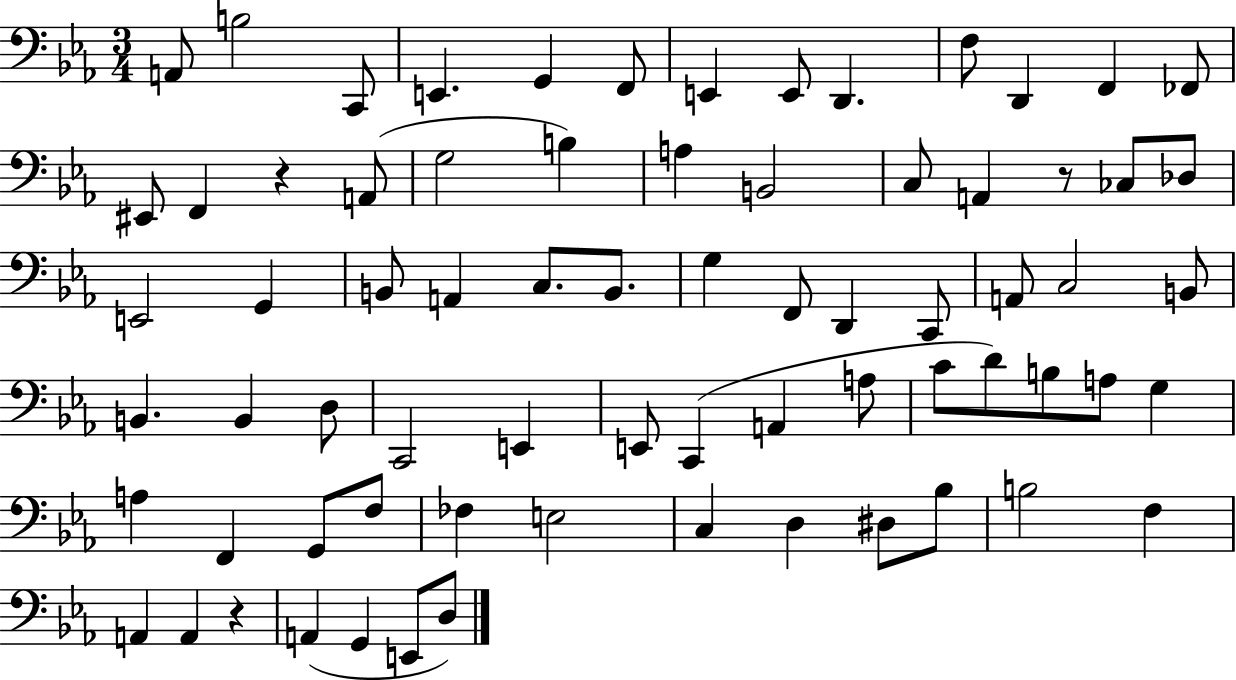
{
  \clef bass
  \numericTimeSignature
  \time 3/4
  \key ees \major
  a,8 b2 c,8 | e,4. g,4 f,8 | e,4 e,8 d,4. | f8 d,4 f,4 fes,8 | \break eis,8 f,4 r4 a,8( | g2 b4) | a4 b,2 | c8 a,4 r8 ces8 des8 | \break e,2 g,4 | b,8 a,4 c8. b,8. | g4 f,8 d,4 c,8 | a,8 c2 b,8 | \break b,4. b,4 d8 | c,2 e,4 | e,8 c,4( a,4 a8 | c'8 d'8) b8 a8 g4 | \break a4 f,4 g,8 f8 | fes4 e2 | c4 d4 dis8 bes8 | b2 f4 | \break a,4 a,4 r4 | a,4( g,4 e,8 d8) | \bar "|."
}